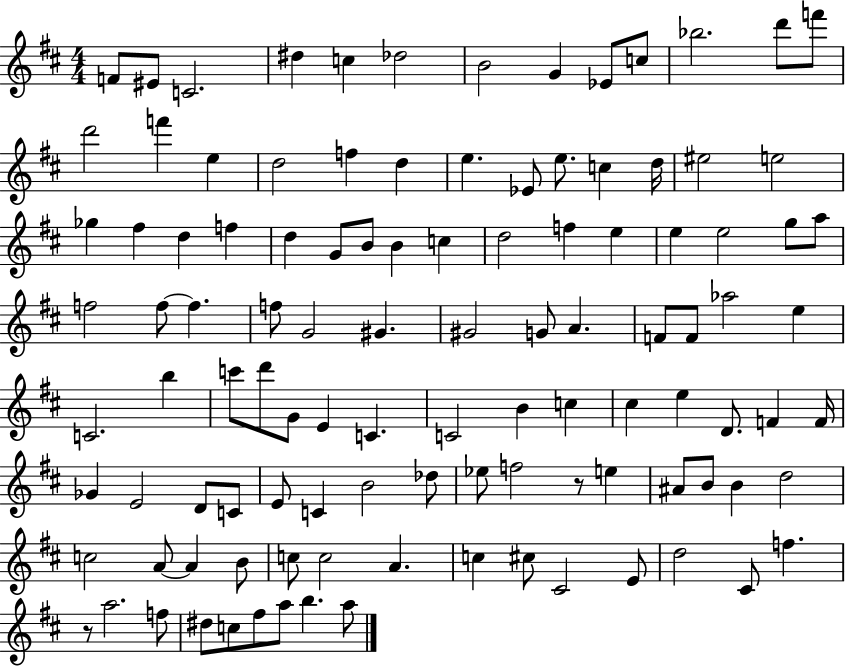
F4/e E#4/e C4/h. D#5/q C5/q Db5/h B4/h G4/q Eb4/e C5/e Bb5/h. D6/e F6/e D6/h F6/q E5/q D5/h F5/q D5/q E5/q. Eb4/e E5/e. C5/q D5/s E#5/h E5/h Gb5/q F#5/q D5/q F5/q D5/q G4/e B4/e B4/q C5/q D5/h F5/q E5/q E5/q E5/h G5/e A5/e F5/h F5/e F5/q. F5/e G4/h G#4/q. G#4/h G4/e A4/q. F4/e F4/e Ab5/h E5/q C4/h. B5/q C6/e D6/e G4/e E4/q C4/q. C4/h B4/q C5/q C#5/q E5/q D4/e. F4/q F4/s Gb4/q E4/h D4/e C4/e E4/e C4/q B4/h Db5/e Eb5/e F5/h R/e E5/q A#4/e B4/e B4/q D5/h C5/h A4/e A4/q B4/e C5/e C5/h A4/q. C5/q C#5/e C#4/h E4/e D5/h C#4/e F5/q. R/e A5/h. F5/e D#5/e C5/e F#5/e A5/e B5/q. A5/e